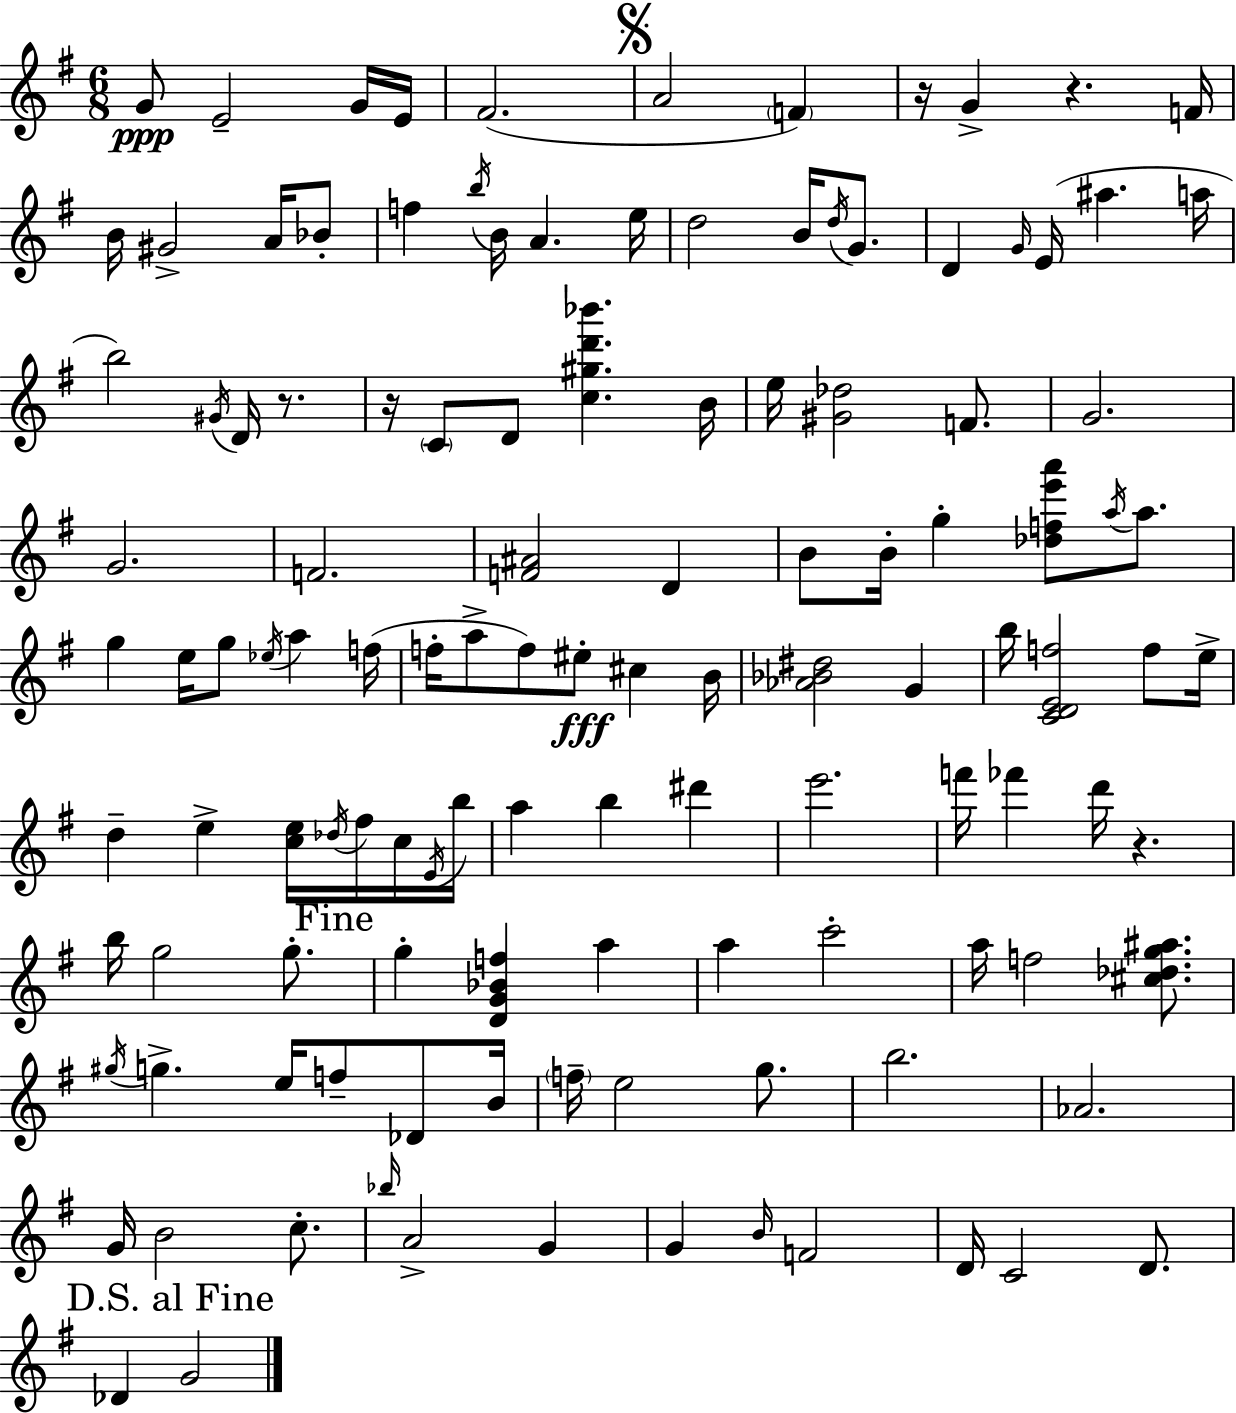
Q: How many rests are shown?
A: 5